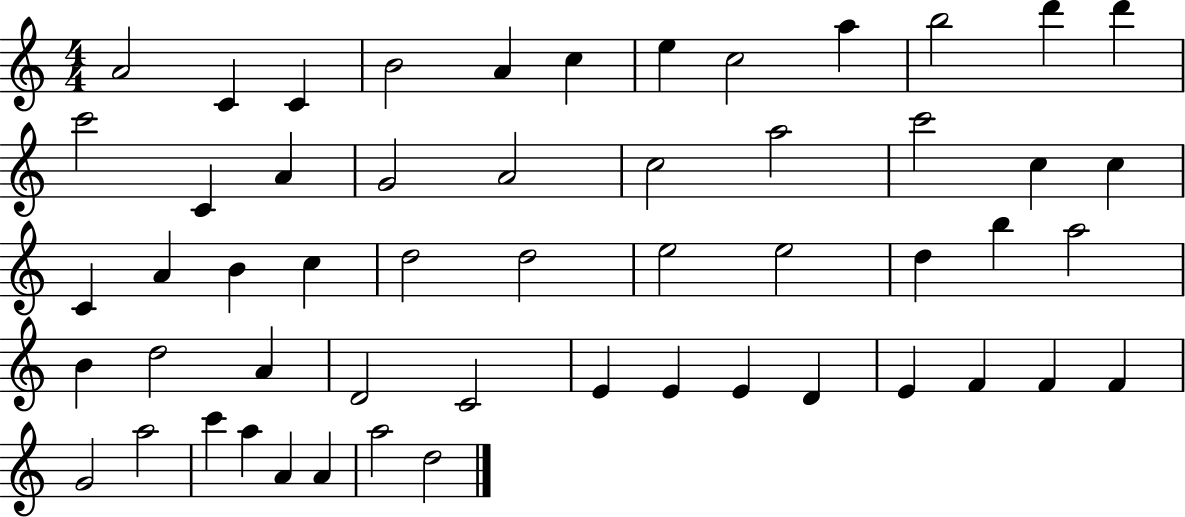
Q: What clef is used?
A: treble